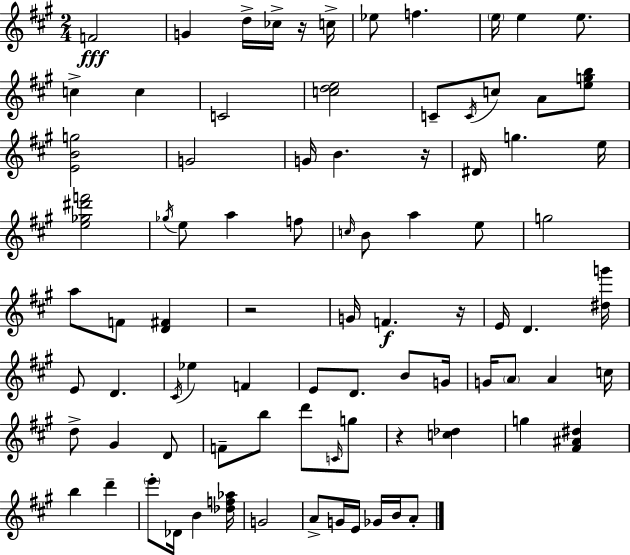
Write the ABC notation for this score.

X:1
T:
M:2/4
L:1/8
K:A
!fff!=F4 | =G2 !accent!d/2 !accent!_c/2 z/2 !accent!=c/2 | _e =f3 | e/2 e2 e3/2 |
!accent!=c2 =c2 | =C4 | [=cde]4 | !tenuto!=C {/=C/2} =c A [e=gb] |
[EB=g]4 | =G4 | =G/2 B3 z/2 | ^D/2 =g3 e/2 |
[e_g^d'=f']4 | {/_g/2} e a2 =f | {=c/2} B a2 e | =g4 |
a =F [D^F]2 | z4 | =G/2 !f!=F3 z/2 | E/2 D3 [^d=g']/2 |
E D3 | {/C/2} _e2 =F2 | E D3/2 B =G/2 | =G/2 A A2 =c/2 |
!accent!d G2 D | !tenuto!=F b d' {=C/2} =g | z2 [=c_d]2 | =g2 [F^A^d]2 |
b2 !tenuto!d'2 | .e' _D/2 B2 [_d=f_a]/2 | =G4 | !accent!A =G/2 E/2 _G/2 B/2 .A |]